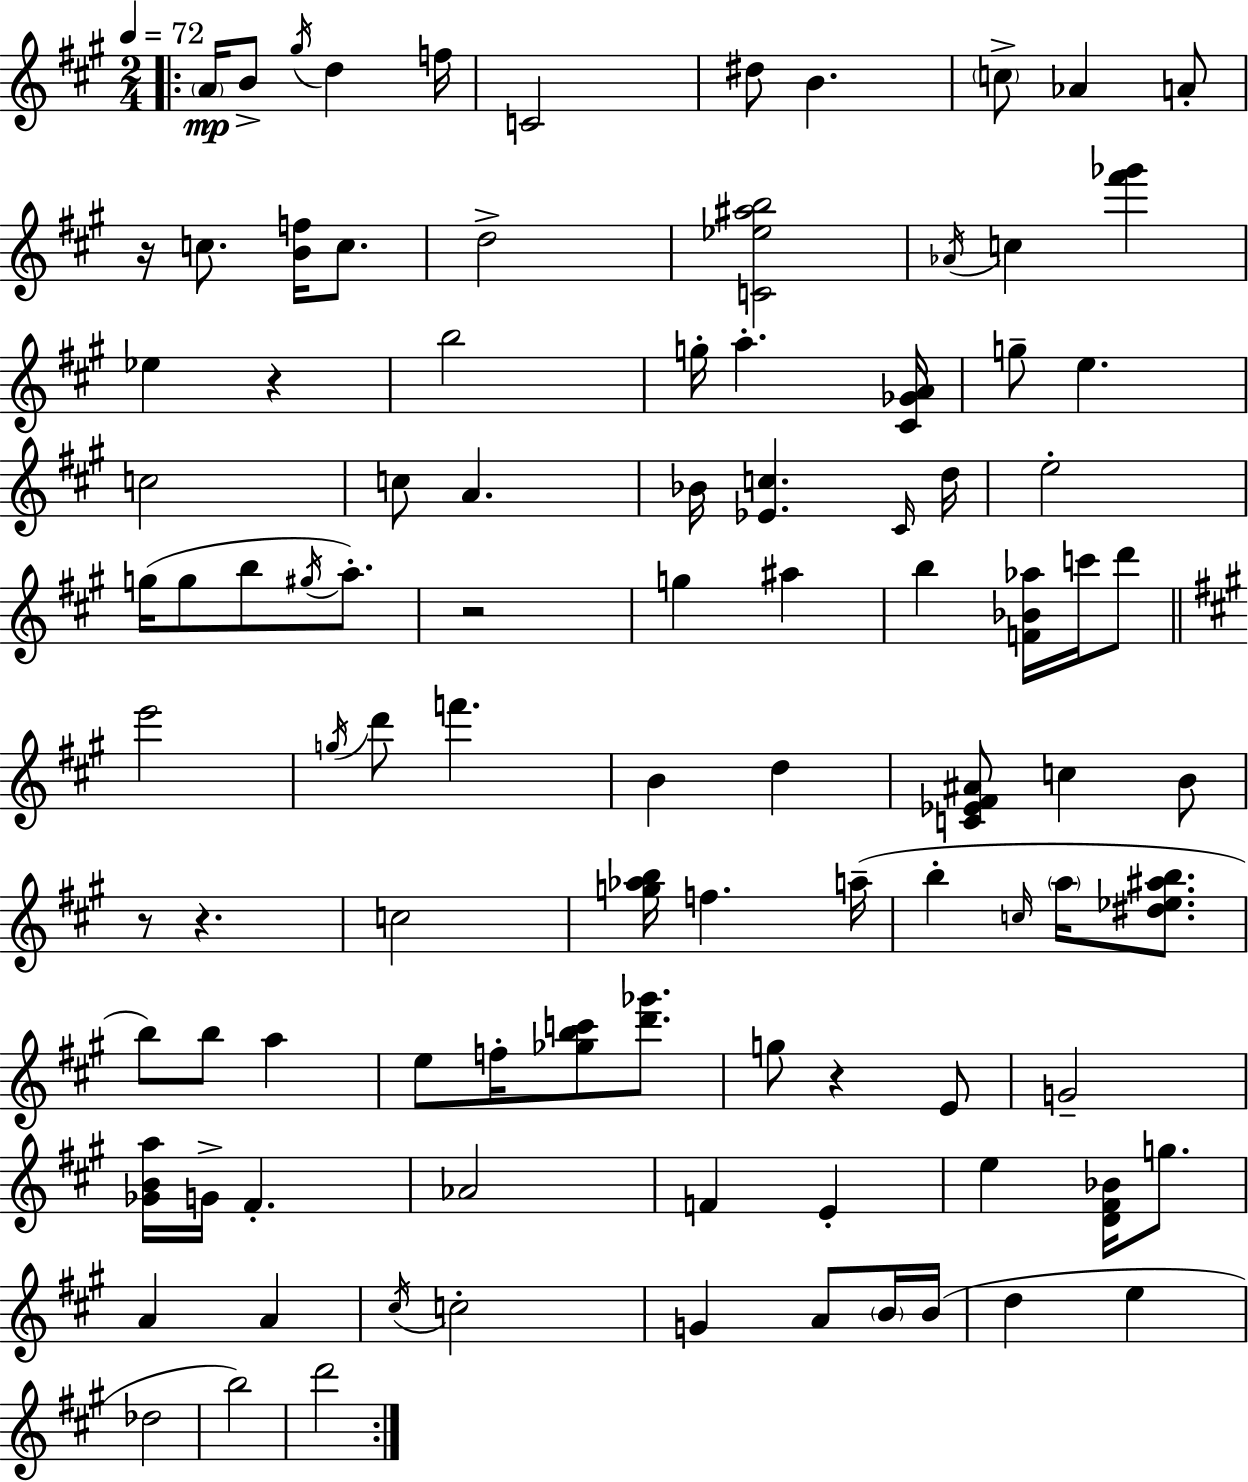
X:1
T:
M:2/4
L:1/8
Q:1/4=72
K:A
|: !mp!A/2 !accent!B {/g/2} d2 =f/2 | =C4 | ^d B3 | !accent!=c _A2 .=A |
z/2 =c3/2 [B=f]/2 =c3/2 | !accent!d4 | [=C_e^ab]4 | {/_A/2} =c2 [f'_g']2 |
_e2 z2 | b4 | .=g/2 .a3 [C_GA]/2 | !tenuto!=g e3 |
=c4 | =c A3 | _B/2 [_E=c]3 {^C/2} d/2 | .e4 |
(=g/2 =g b {/^g/2} .a3/2) | z4 | =g2 ^a2 | b2 [=F_B_a]/2 =c'/2 d' ||
K:A
e'4 | {/=g/2} d' =f'3 | B2 d2 | [=C_EF^A] =c2 B |
z z3 | =c4 | [=g_ab]/2 =f3 (!tenuto!=a/2 | .b2 {=c/2} a/2 [^d_e^ab]3/2 |
b) b a2 | e .=f/2 [_gb=c'] [d'_g']3/2 | =g z2 E | !tenuto!=G4 |
[_GBa]/2 !accent!=G/2 .F3 | _A4 | =F2 .E2 | e2 [DF_B]/2 =g3/2 |
A2 A2 | {/c/2} .=c4 | =G2 A B/2 (B/2 | d2 e2 |
_d4 | b4) | d'4 :|